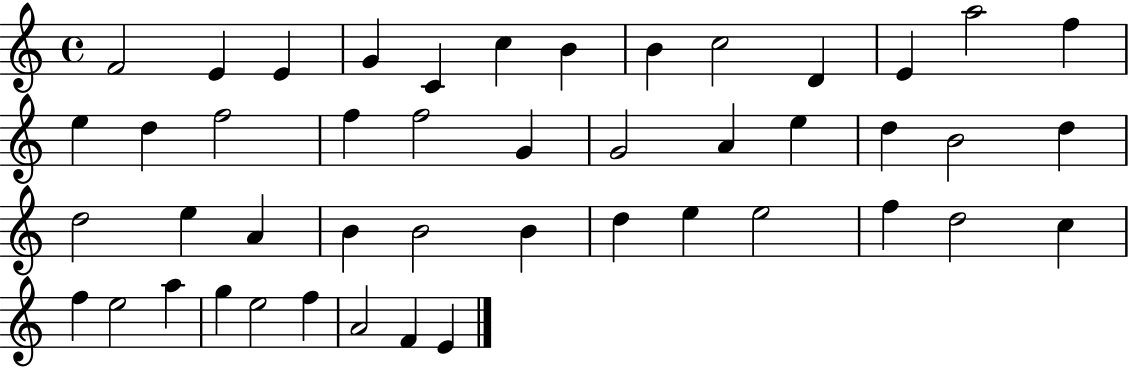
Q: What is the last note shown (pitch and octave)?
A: E4